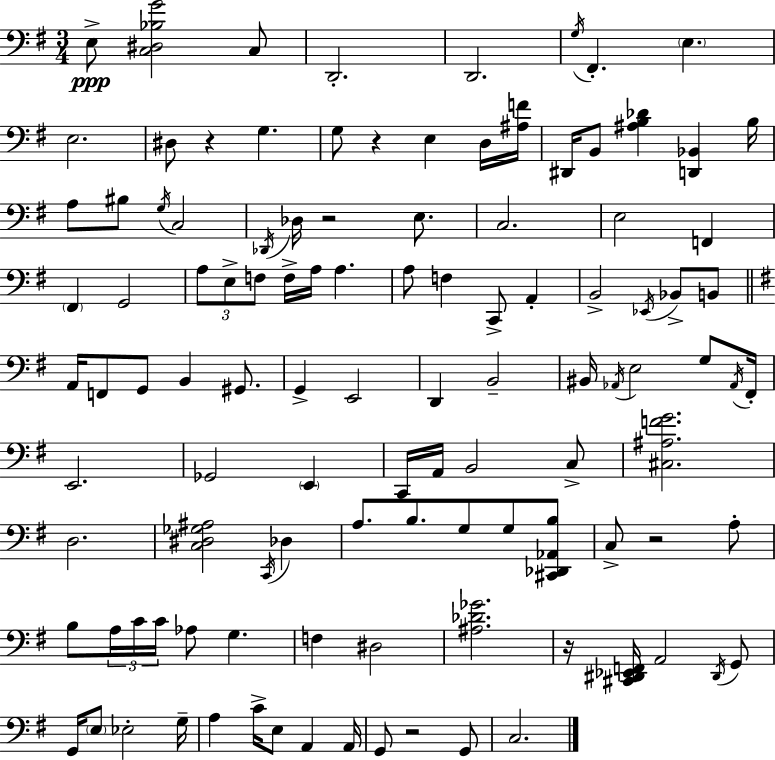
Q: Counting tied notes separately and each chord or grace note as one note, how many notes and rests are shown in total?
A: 111